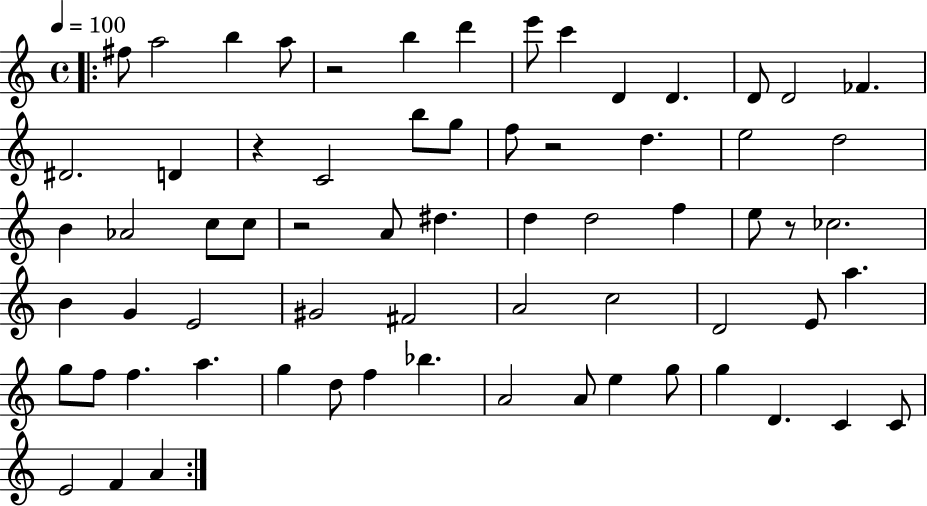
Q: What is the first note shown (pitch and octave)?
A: F#5